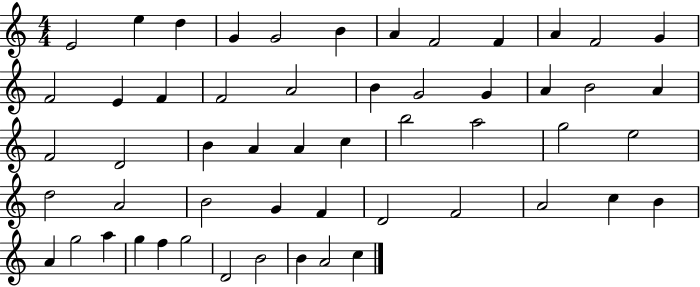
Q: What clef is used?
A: treble